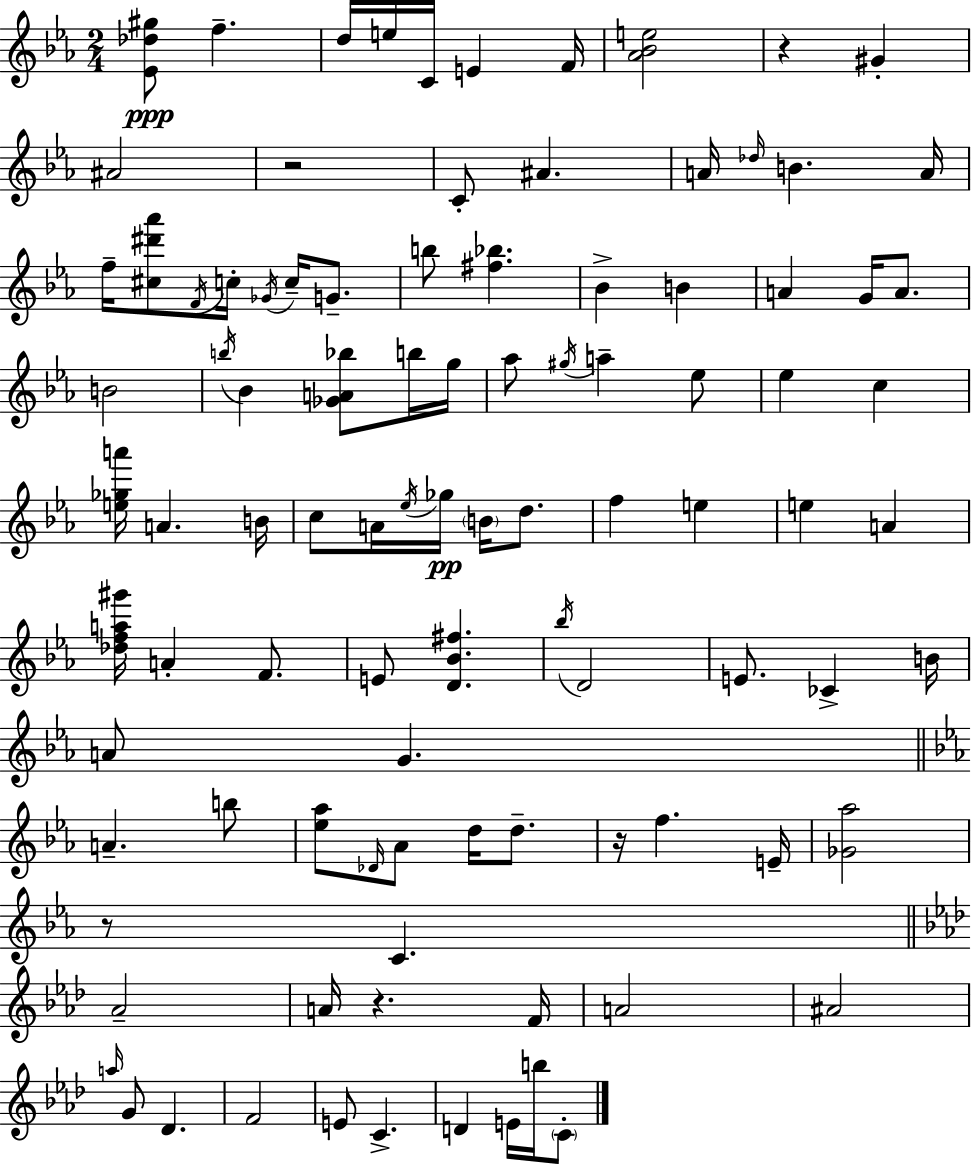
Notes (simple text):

[Eb4,Db5,G#5]/e F5/q. D5/s E5/s C4/s E4/q F4/s [Ab4,Bb4,E5]/h R/q G#4/q A#4/h R/h C4/e A#4/q. A4/s {Db5/s} B4/q. A4/s F5/s [C#5,D#6,Ab6]/e {F4/s} C5/s {Gb4/s} C5/s G4/e. B5/e [F#5,Bb5]/q. Bb4/q B4/q A4/q G4/s A4/e. B4/h {B5/s} Bb4/q [Gb4,A4,Bb5]/e B5/s G5/s Ab5/e {G#5/s} A5/q Eb5/e Eb5/q C5/q [E5,Gb5,A6]/s A4/q. B4/s C5/e A4/s {Eb5/s} Gb5/s B4/s D5/e. F5/q E5/q E5/q A4/q [Db5,F5,A5,G#6]/s A4/q F4/e. E4/e [D4,Bb4,F#5]/q. {Bb5/s} D4/h E4/e. Cb4/q B4/s A4/e G4/q. A4/q. B5/e [Eb5,Ab5]/e {Db4/s} Ab4/e D5/s D5/e. R/s F5/q. E4/s [Gb4,Ab5]/h R/e C4/q. Ab4/h A4/s R/q. F4/s A4/h A#4/h {A5/s} G4/e Db4/q. F4/h E4/e C4/q. D4/q E4/s B5/s C4/e